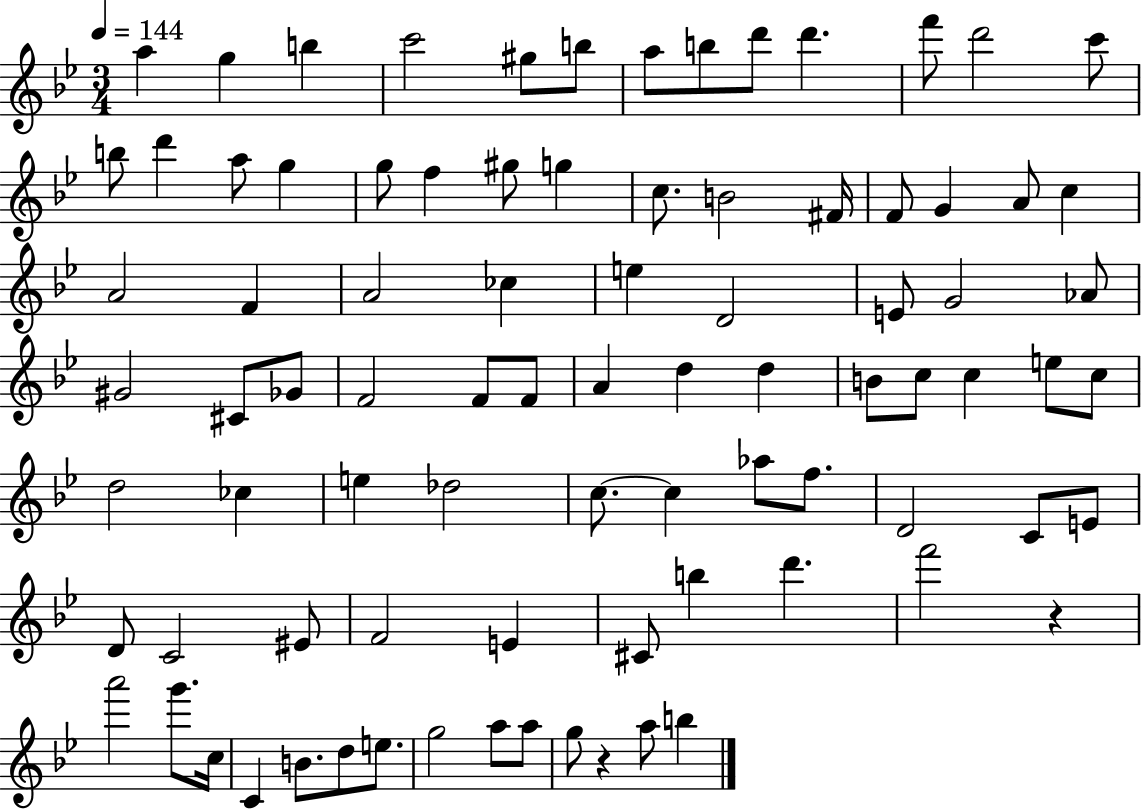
A5/q G5/q B5/q C6/h G#5/e B5/e A5/e B5/e D6/e D6/q. F6/e D6/h C6/e B5/e D6/q A5/e G5/q G5/e F5/q G#5/e G5/q C5/e. B4/h F#4/s F4/e G4/q A4/e C5/q A4/h F4/q A4/h Cb5/q E5/q D4/h E4/e G4/h Ab4/e G#4/h C#4/e Gb4/e F4/h F4/e F4/e A4/q D5/q D5/q B4/e C5/e C5/q E5/e C5/e D5/h Cb5/q E5/q Db5/h C5/e. C5/q Ab5/e F5/e. D4/h C4/e E4/e D4/e C4/h E#4/e F4/h E4/q C#4/e B5/q D6/q. F6/h R/q A6/h G6/e. C5/s C4/q B4/e. D5/e E5/e. G5/h A5/e A5/e G5/e R/q A5/e B5/q